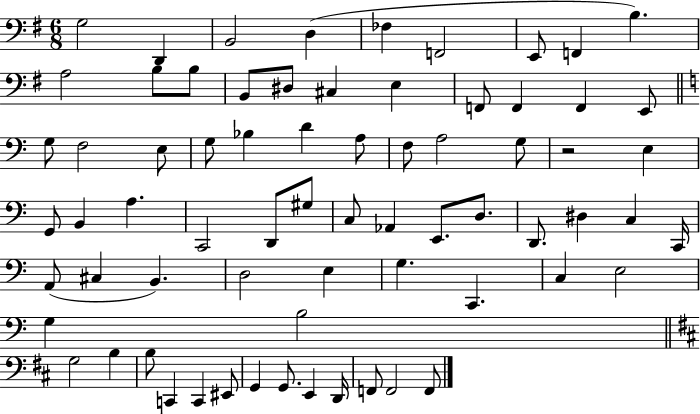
G3/h D2/q B2/h D3/q Fb3/q F2/h E2/e F2/q B3/q. A3/h B3/e B3/e B2/e D#3/e C#3/q E3/q F2/e F2/q F2/q E2/e G3/e F3/h E3/e G3/e Bb3/q D4/q A3/e F3/e A3/h G3/e R/h E3/q G2/e B2/q A3/q. C2/h D2/e G#3/e C3/e Ab2/q E2/e. D3/e. D2/e. D#3/q C3/q C2/s A2/e C#3/q B2/q. D3/h E3/q G3/q. C2/q. C3/q E3/h G3/q B3/h G3/h B3/q B3/e C2/q C2/q E#2/e G2/q G2/e. E2/q D2/s F2/e F2/h F2/e